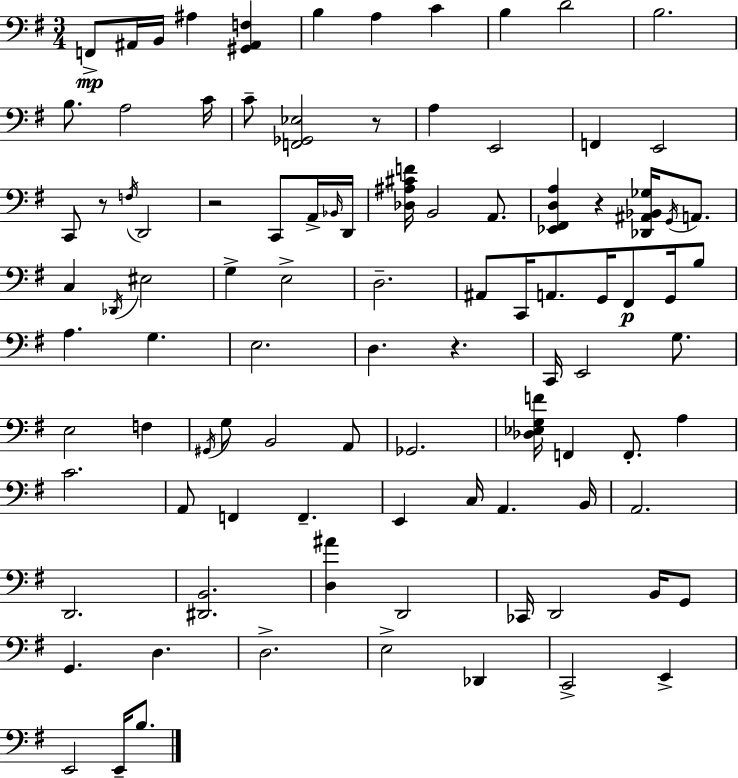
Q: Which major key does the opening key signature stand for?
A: G major